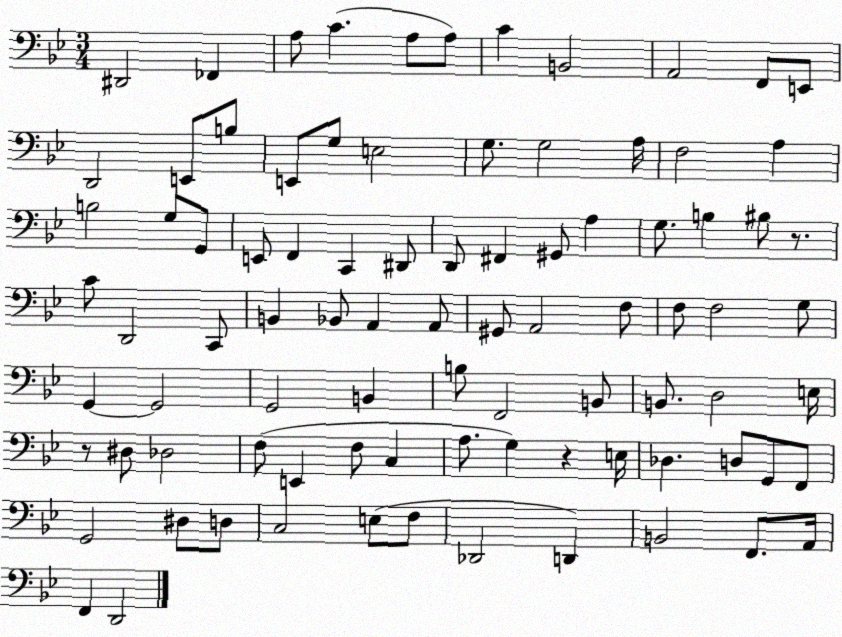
X:1
T:
M:3/4
L:1/8
K:Bb clef=bass
^D,,4 _F,,2 | A, (C3 A, A,) | C2 =B,,4 | A,,4 F,, =E,, |
D,,4 =E,, =B, | =E,, G, =E,4 | G,3/2 G,4 A,/2 | F,4 A,2 |
=B,4 G, G,, | =E,, F,,2 C,,2 ^D,, | D,, ^F,,2 ^G,, A,2 | G,3/2 =B,2 ^B, z3/2 |
C D,,4 C,, | =B,,2 _B,, A,,2 A,, | ^G,, A,,4 F, | F, F,4 G, |
G,,2- G,,4 | G,,4 =B,,2 | =B, F,,4 =B,, | =B,,3/2 D,4 =E,/2 |
z ^D, _D,4 | (F, =E,,2 F, C,2 | A,3/2 G,2) z2 =E,/2 | _D,3 =D, G,, F,, |
G,,4 ^D, =D, | C,4 (=E, F, | _D,,4 =D,,2) | =B,,4 F,,3/2 A,,/2 |
F,,2 D,,4 |]